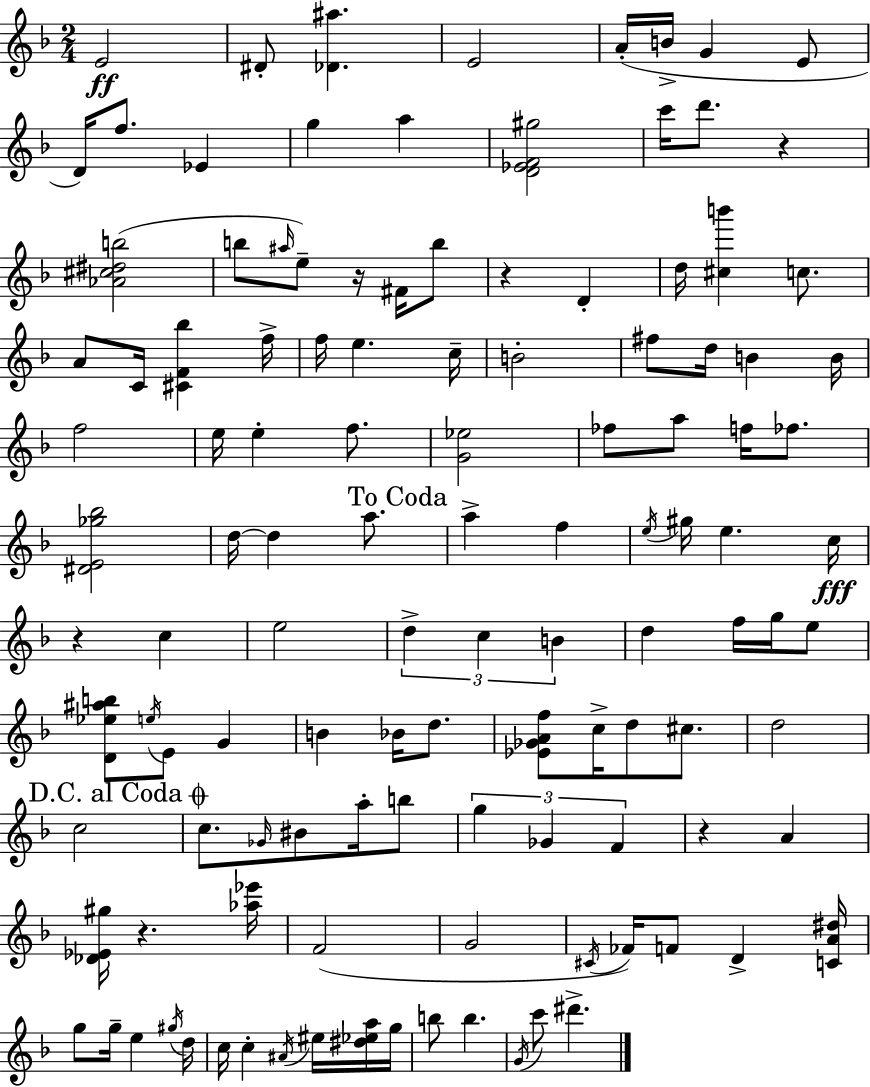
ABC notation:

X:1
T:
M:2/4
L:1/8
K:Dm
!ff!E4 | .^D [_D^a]3 | E4 | (.A/2 !accent!=B/2 G2 E |
D/2) f3/2 _E2 | g2 a2 | [D_EF^g]4 | c'/2 d'3/2 z2 |
([_A^c^d=b]4 | =b {^a/2} !tenuto!e) z/2 ^F/2 =b | z2 .D2 | d/2 [^c=b']2 =c3/2 |
A C/2 [^CFb]2 !accent!f/2 | f/2 e3 !tenuto!c/2 | .=B4 | ^f d/2 =B2 =B/2 |
f4 | e/2 .e2 f3/2 | [G_e]4 | _f a =f/2 _f3/2 |
[^DE_gb]4 | d/2- d2 a3/2 "^To Coda"| !accent!a2 f2 | {/e/2} ^g/2 e3 !fff!c/2 |
z2 c2 | e4 | (3!accent!d2 c2 =B2 | d2 f/2 g/2 e |
[D_e^a=b] {/=e/2} =E G2 | =B2 _B/2 d3/2 | [_E_GAf] !accent!c/2 d ^c3/2 | d4 |
c4 "^D.C. al Coda"| !coda!c3/2 {_G/2} ^B .a/2 =b | (3g2 _G2 F2 | z2 A2 |
[_D_E^g]/2 z3 [_a_e']/2 | (F4 | G4 | {/^C/2} _F/2) =F !accent!D2 [=CA^d]/2 |
g !tenuto!g/2 e2 {/^g/2} d/2 | c/2 .c2 {/^A/2} ^e/2 [^d_e=a]/2 g/2 | =b =b3 | {/G/2} c' !accent!^d'3 |]